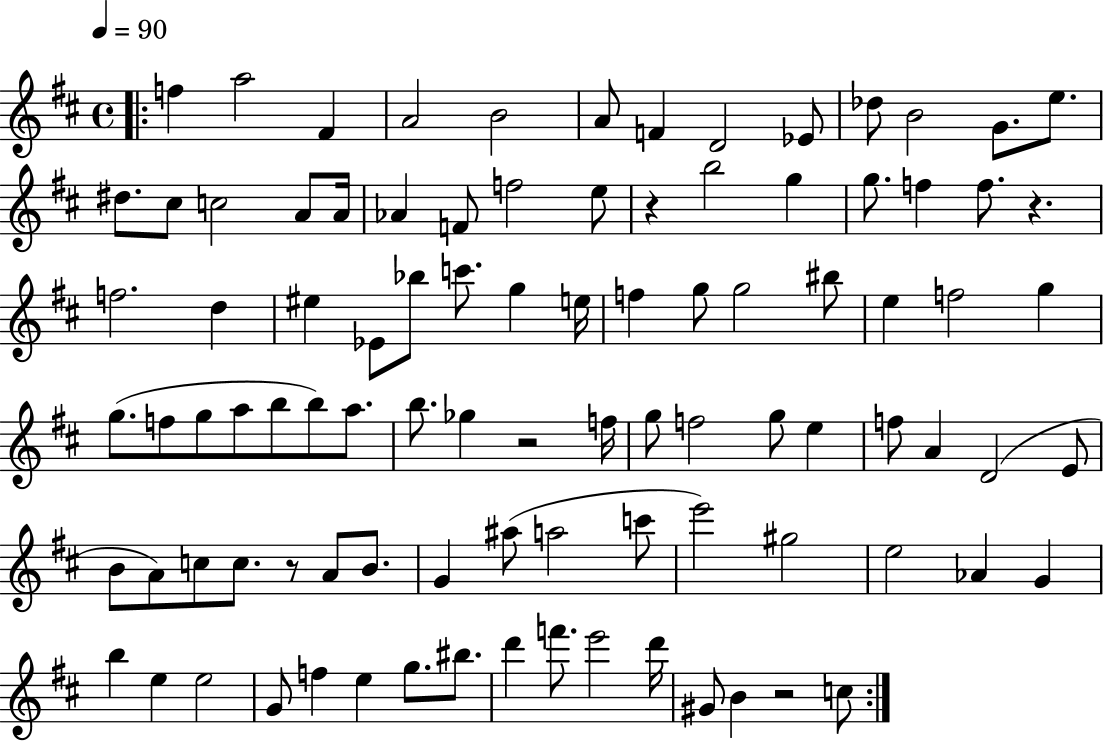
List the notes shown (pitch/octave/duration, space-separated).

F5/q A5/h F#4/q A4/h B4/h A4/e F4/q D4/h Eb4/e Db5/e B4/h G4/e. E5/e. D#5/e. C#5/e C5/h A4/e A4/s Ab4/q F4/e F5/h E5/e R/q B5/h G5/q G5/e. F5/q F5/e. R/q. F5/h. D5/q E#5/q Eb4/e Bb5/e C6/e. G5/q E5/s F5/q G5/e G5/h B#5/e E5/q F5/h G5/q G5/e. F5/e G5/e A5/e B5/e B5/e A5/e. B5/e. Gb5/q R/h F5/s G5/e F5/h G5/e E5/q F5/e A4/q D4/h E4/e B4/e A4/e C5/e C5/e. R/e A4/e B4/e. G4/q A#5/e A5/h C6/e E6/h G#5/h E5/h Ab4/q G4/q B5/q E5/q E5/h G4/e F5/q E5/q G5/e. B#5/e. D6/q F6/e. E6/h D6/s G#4/e B4/q R/h C5/e